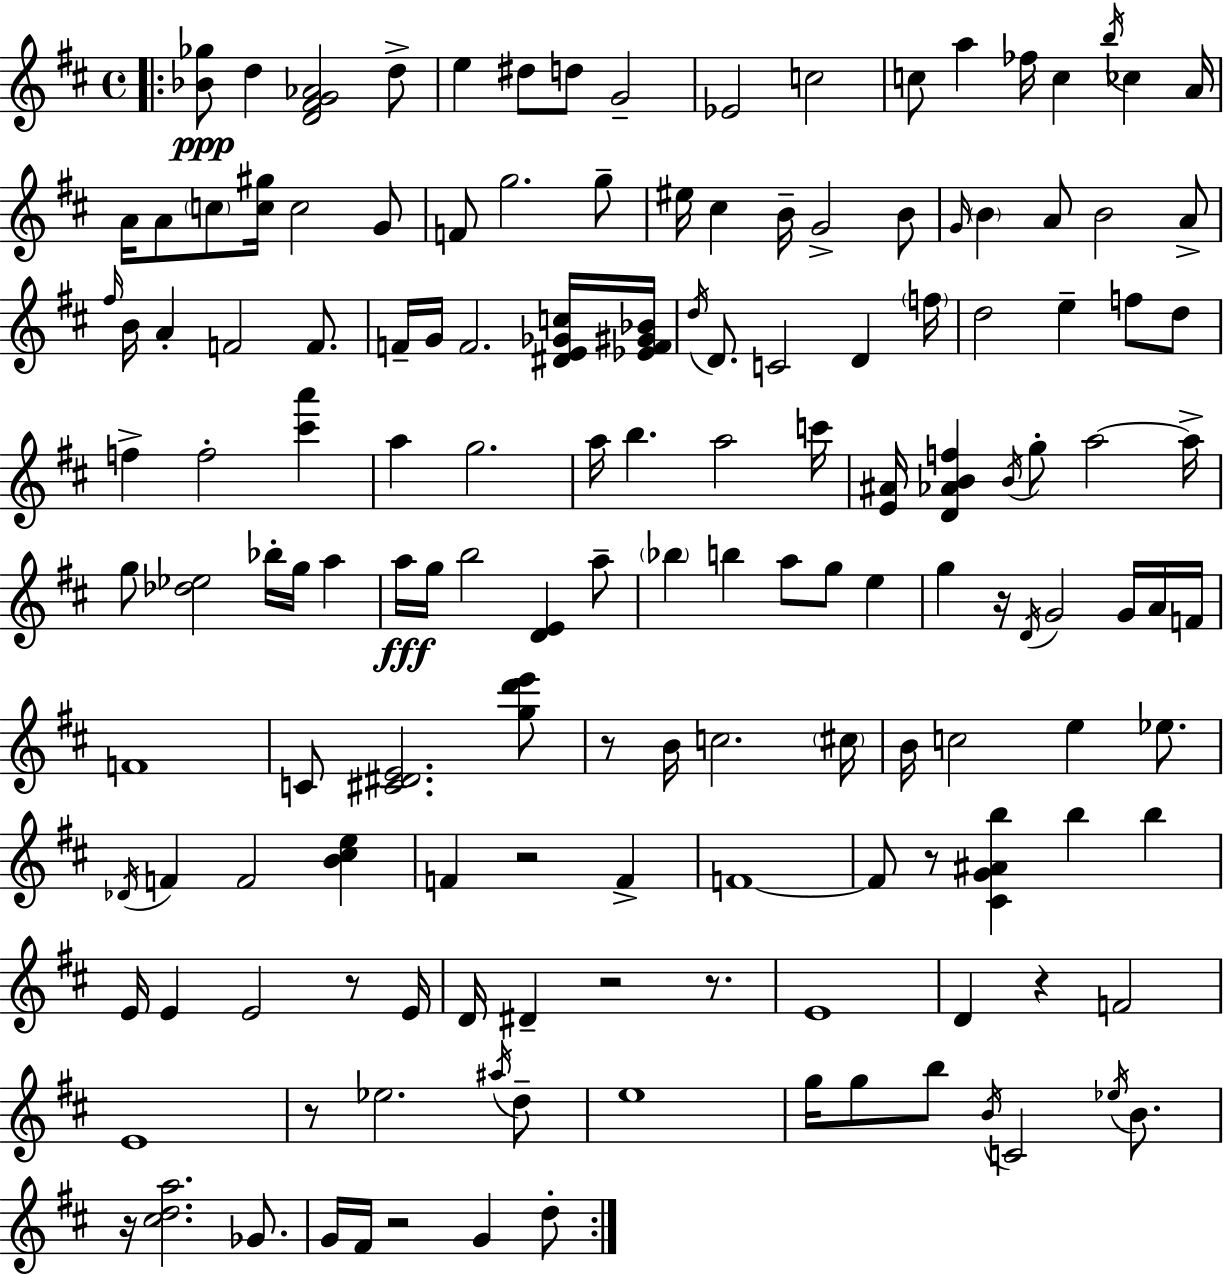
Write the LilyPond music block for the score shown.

{
  \clef treble
  \time 4/4
  \defaultTimeSignature
  \key d \major
  \repeat volta 2 { \bar ".|:" <bes' ges''>8\ppp d''4 <d' fis' g' aes'>2 d''8-> | e''4 dis''8 d''8 g'2-- | ees'2 c''2 | c''8 a''4 fes''16 c''4 \acciaccatura { b''16 } ces''4 a'16 | \break a'16 a'8 \parenthesize c''8 <c'' gis''>16 c''2 g'8 | f'8 g''2. g''8-- | eis''16 cis''4 b'16-- g'2-> b'8 | \grace { g'16 } \parenthesize b'4 a'8 b'2 a'8-> | \break \grace { fis''16 } b'16 a'4-. f'2 f'8. | f'16-- g'16 f'2. <dis' e' ges' c''>16 <ees' f' gis' bes'>16 | \acciaccatura { d''16 } d'8. c'2 d'4 \parenthesize f''16 | d''2 e''4-- f''8 d''8 | \break f''4-> f''2-. <cis''' a'''>4 | a''4 g''2. | a''16 b''4. a''2 c'''16 | <e' ais'>16 <d' aes' b' f''>4 \acciaccatura { b'16 } g''8-. a''2~ a''16-> | \break g''8 <des'' ees''>2 bes''16-. g''16 a''4 | a''16\fff g''16 b''2 <d' e'>4 a''8-- | \parenthesize bes''4 b''4 a''8 g''8 e''4 | g''4 r16 \acciaccatura { d'16 } g'2 g'16 a'16 f'16 | \break f'1 | c'8 <cis' dis' e'>2. <g'' d''' e'''>8 | r8 b'16 c''2. \parenthesize cis''16 | b'16 c''2 e''4 ees''8. | \break \acciaccatura { des'16 } f'4 f'2 <b' cis'' e''>4 | f'4 r2 f'4-> | f'1~ | f'8 r8 <cis' g' ais' b''>4 b''4 b''4 | \break e'16 e'4 e'2 r8 e'16 | d'16 dis'4-- r2 r8. | e'1 | d'4 r4 f'2 | \break e'1 | r8 ees''2. \acciaccatura { ais''16 } d''8-- | e''1 | g''16 g''8 b''8 \acciaccatura { b'16 } c'2 \acciaccatura { ees''16 } b'8. | \break r16 <cis'' d'' a''>2. ges'8. | g'16 fis'16 r2 g'4 d''8-. | }
}